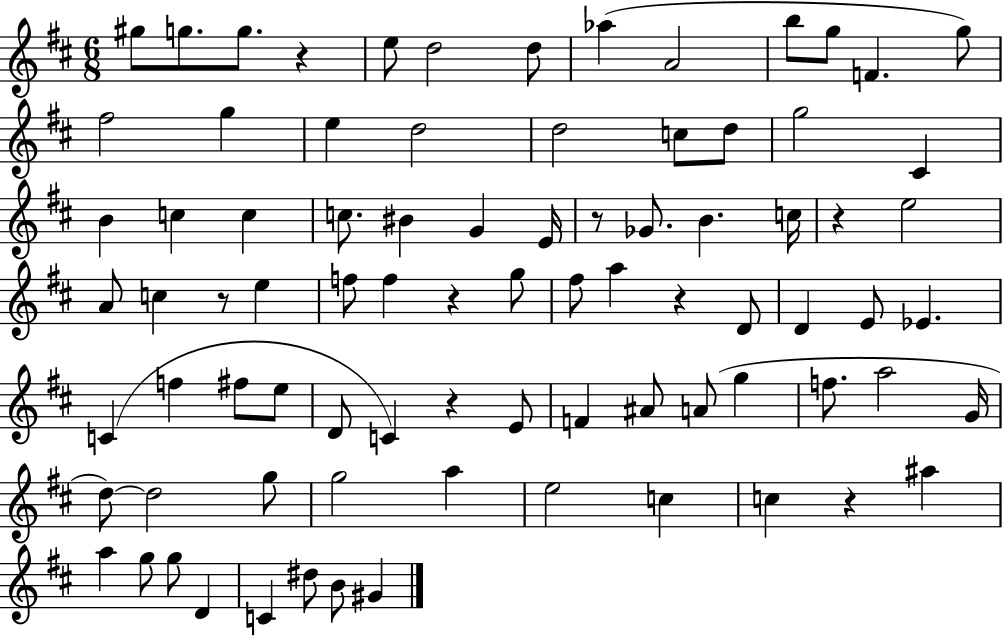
X:1
T:
M:6/8
L:1/8
K:D
^g =g3/2 =g3/2 z2 | e d4 d | (_a2 =A4 | b g =F3 g) |
f4 g2 | e2 d4 | d4 =c d | g4 C2 |
B2 =c2 =c2 | =c3/2 ^B2 G2 E/2 | z _G3/2 B3 =c/2 | z2 e4 |
A =c2 z e2 | =f =f2 z2 g | f a2 z2 D | D2 E _E3 |
(=C2 =f2 ^f e | D =C2) z2 E | =F2 ^A (=A g2 | =f3/2 a4 G/2 |
d-) d4 g | g4 a2 | e4 =c2 | =c2 z2 ^a2 |
a2 g g D2 | =C2 ^d B ^G2 |]